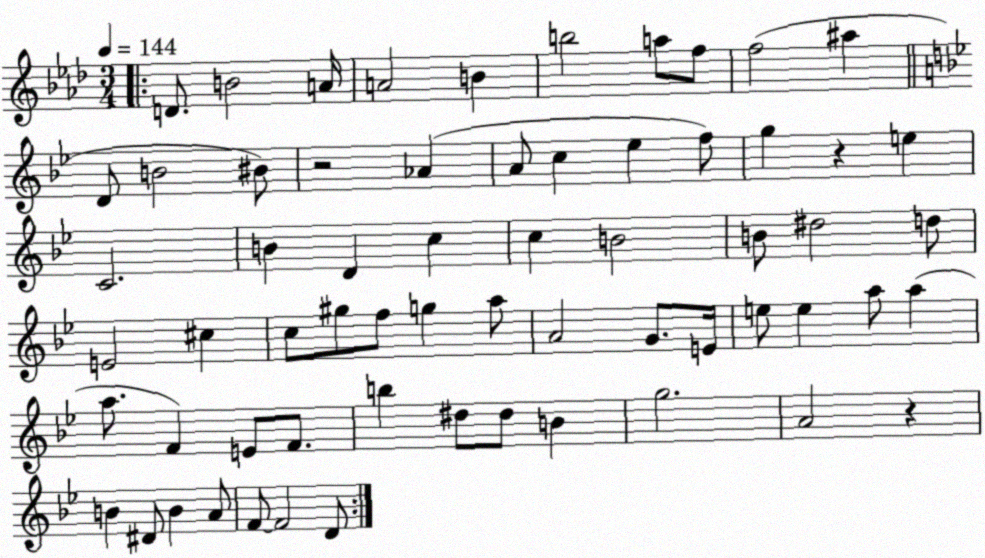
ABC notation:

X:1
T:
M:3/4
L:1/8
Q:1/4=144
K:Ab
|: =D3/2 =B4 =A/2 | =A4 =B2 | =b4 =a f | (f4 ^a2 ||
K:Bb
D =B4 ^B) | z4 (_A2 | A c2 e2 f) | g2 z2 =e2 |
C6 | =B2 D2 c2 | c2 =B4 | =B ^d4 =d |
=E4 ^c2 | c ^g f =g2 a | A4 G3/2 =E/2 | =e =e2 a (a2 |
a3/2 F2) =E F3/2 | =b2 ^d ^d =B2 | g6 | A4 z2 |
=B2 ^D =B2 A | F- F4 D :|